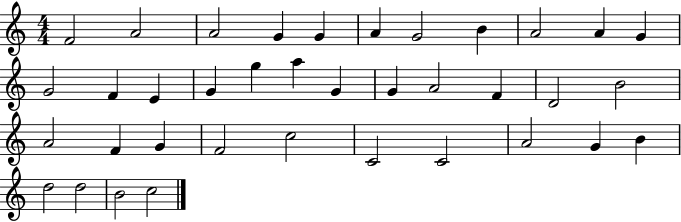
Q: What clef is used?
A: treble